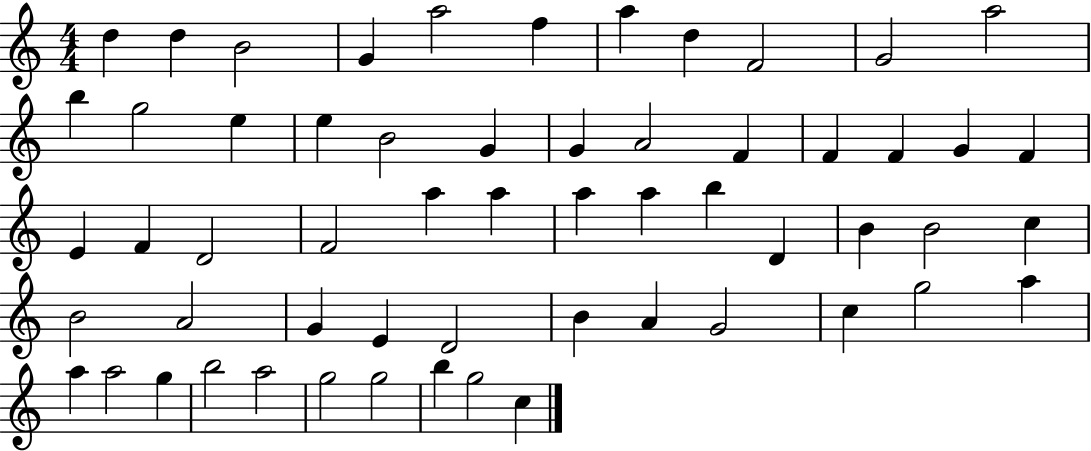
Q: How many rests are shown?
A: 0